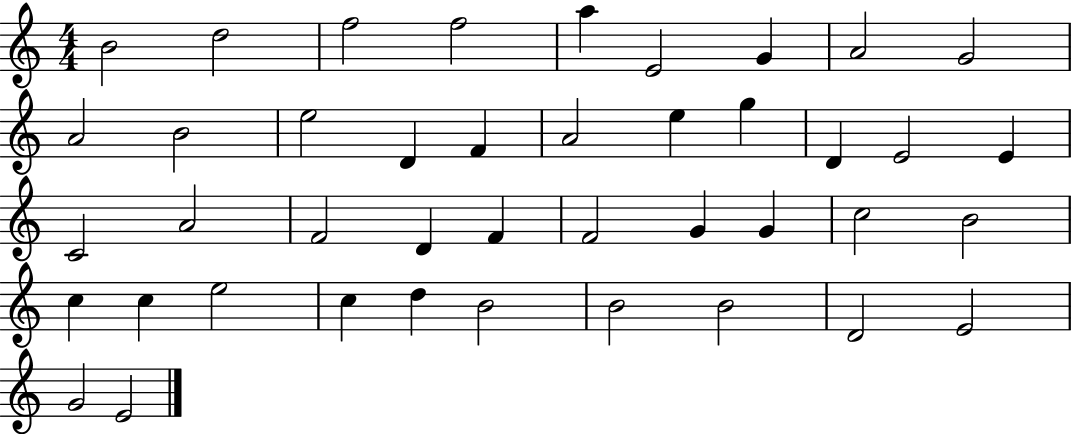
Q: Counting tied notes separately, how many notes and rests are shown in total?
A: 42